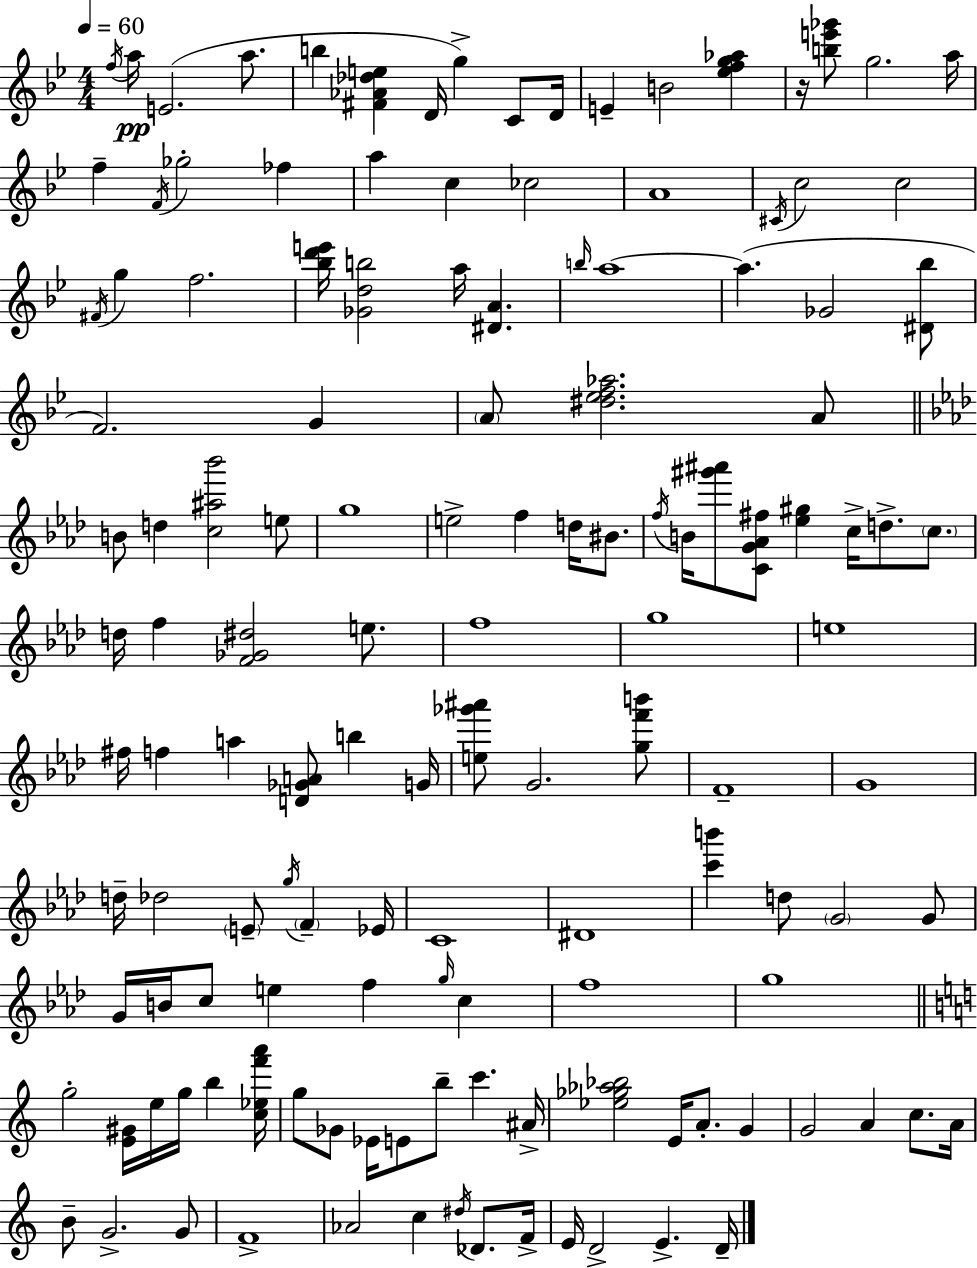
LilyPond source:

{
  \clef treble
  \numericTimeSignature
  \time 4/4
  \key g \minor
  \tempo 4 = 60
  \acciaccatura { f''16 }\pp a''16 e'2.( a''8. | b''4 <fis' aes' des'' e''>4 d'16 g''4->) c'8 d'16 | e'4-- b'2 <ees'' f'' g'' aes''>4 | r16 <b'' e''' ges'''>8 g''2. a''16 | \break f''4-- \acciaccatura { f'16 } ges''2-. fes''4 | a''4 c''4 ces''2 | a'1 | \acciaccatura { cis'16 } c''2 c''2 | \break \acciaccatura { fis'16 } g''4 f''2. | <bes'' d''' e'''>16 <ges' d'' b''>2 a''16 <dis' a'>4. | \grace { b''16 } a''1~ | a''4.( ges'2 <dis' bes''>8 | \break f'2.) g'4 | \parenthesize a'8 <dis'' ees'' f'' aes''>2. a'8 | \bar "||" \break \key aes \major b'8 d''4 <c'' ais'' bes'''>2 e''8 | g''1 | e''2-> f''4 d''16 bis'8. | \acciaccatura { f''16 } b'16 <gis''' ais'''>8 <c' g' aes' fis''>8 <ees'' gis''>4 c''16-> d''8.-> \parenthesize c''8. | \break d''16 f''4 <f' ges' dis''>2 e''8. | f''1 | g''1 | e''1 | \break fis''16 f''4 a''4 <d' ges' a'>8 b''4 g'16 | <e'' ges''' ais'''>8 g'2. <g'' f''' b'''>8 | f'1-- | g'1 | \break d''16-- des''2 \parenthesize e'8-- \acciaccatura { g''16 } \parenthesize f'4-- ees'16 | c'1 | dis'1 | <c''' b'''>4 d''8 \parenthesize g'2 g'8 | \break g'16 b'16 c''8 e''4 f''4 \grace { g''16 } c''4 | f''1 | g''1 | \bar "||" \break \key a \minor g''2-. <e' gis'>16 e''16 g''16 b''4 <c'' ees'' f''' a'''>16 | g''8 ges'8 ees'16 e'8 b''8-- c'''4. ais'16-> | <ees'' ges'' aes'' bes''>2 e'16 a'8.-. g'4 | g'2 a'4 c''8. a'16 | \break b'8-- g'2.-> g'8 | f'1-> | aes'2 c''4 \acciaccatura { dis''16 } des'8. f'16-> | e'16 d'2-> e'4.-> d'16-- | \break \bar "|."
}